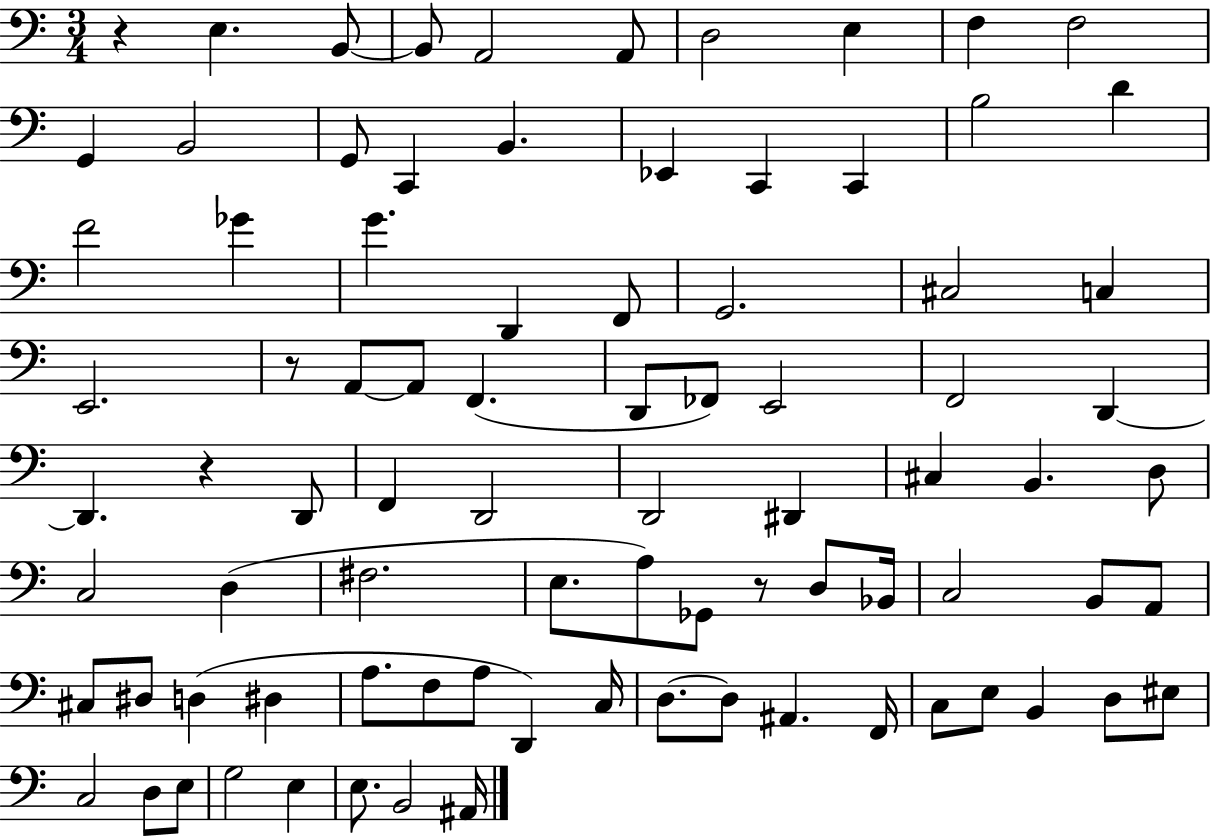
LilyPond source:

{
  \clef bass
  \numericTimeSignature
  \time 3/4
  \key c \major
  r4 e4. b,8~ | b,8 a,2 a,8 | d2 e4 | f4 f2 | \break g,4 b,2 | g,8 c,4 b,4. | ees,4 c,4 c,4 | b2 d'4 | \break f'2 ges'4 | g'4. d,4 f,8 | g,2. | cis2 c4 | \break e,2. | r8 a,8~ a,8 f,4.( | d,8 fes,8) e,2 | f,2 d,4~ | \break d,4. r4 d,8 | f,4 d,2 | d,2 dis,4 | cis4 b,4. d8 | \break c2 d4( | fis2. | e8. a8) ges,8 r8 d8 bes,16 | c2 b,8 a,8 | \break cis8 dis8 d4( dis4 | a8. f8 a8 d,4) c16 | d8.~ d8 ais,4. f,16 | c8 e8 b,4 d8 eis8 | \break c2 d8 e8 | g2 e4 | e8. b,2 ais,16 | \bar "|."
}